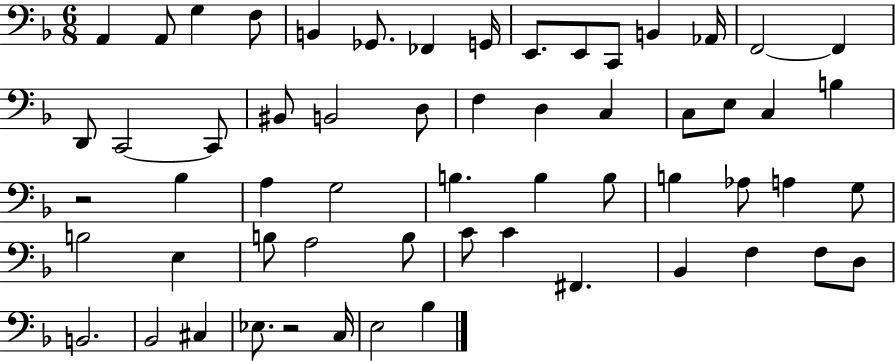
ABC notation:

X:1
T:
M:6/8
L:1/8
K:F clef=bass
A,,2 A,, G,2 F, | =B,,2 _G,,3/2 _F,,2 =G,,/2 | E,,3/2 E,, C,, =B,,2 _A,,/2 | F,,4- F,,2 |
D,, C,,4- C,, | ^B,, =B,,4 D, | F,2 D,2 C,2 | C, E, C,2 =B,2 |
z4 B,2 | A,2 G,4 | =B,3 =B,2 =B, | =B,2 _A, =A,2 G, |
=B,4 E,2 | =B, A,4 =B, | C C2 ^F,,3 | B,,2 F,2 F, D, |
=B,,6 | B,,4 ^C,2 | _E,3/2 z4 C,/2 | E,4 B,2 |]